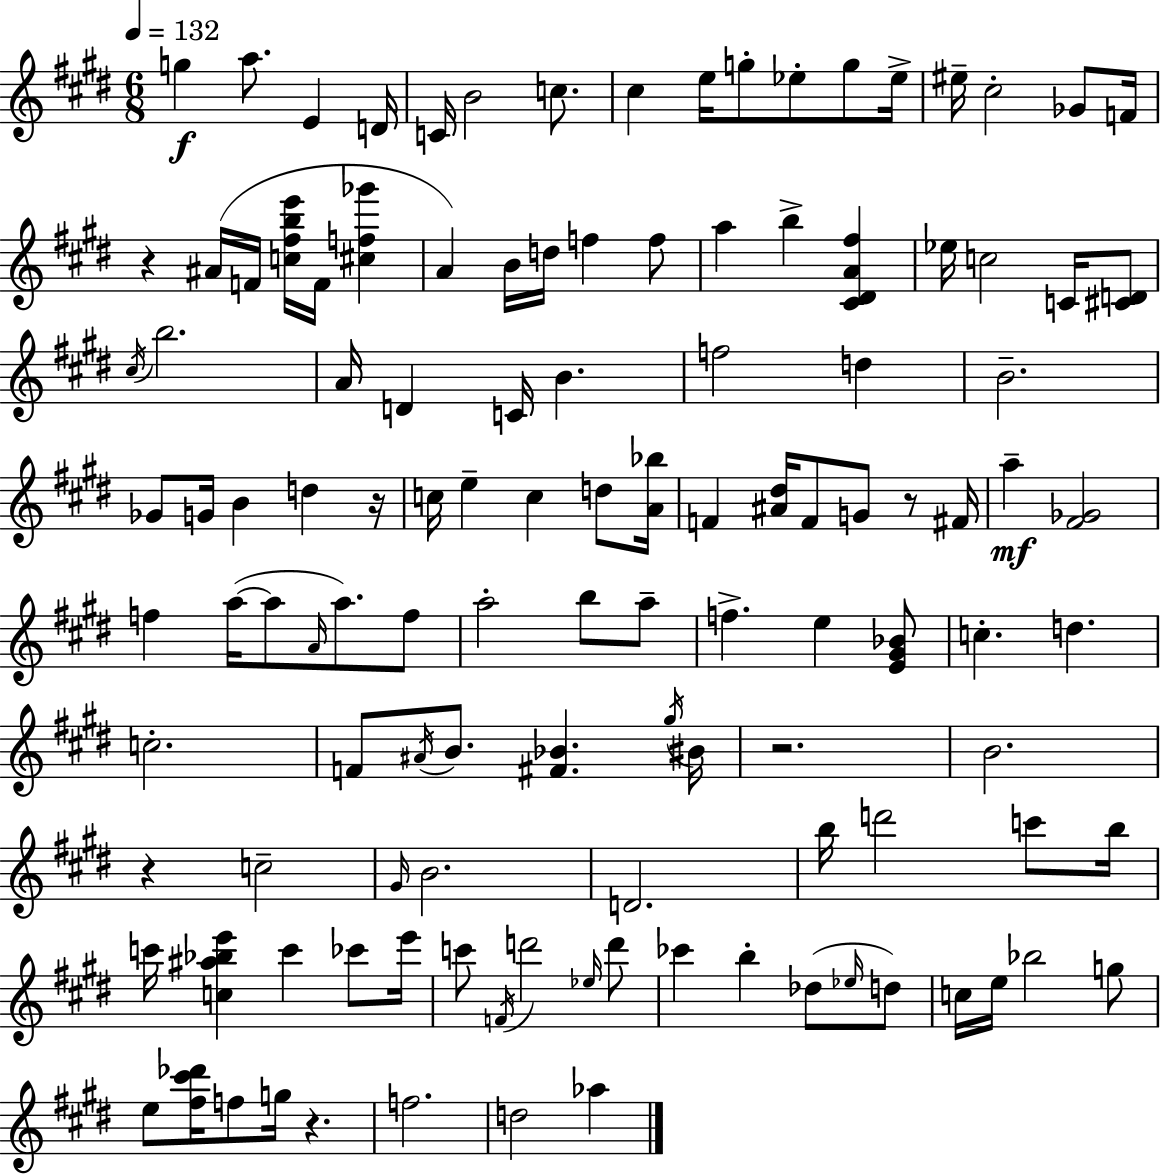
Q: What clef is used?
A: treble